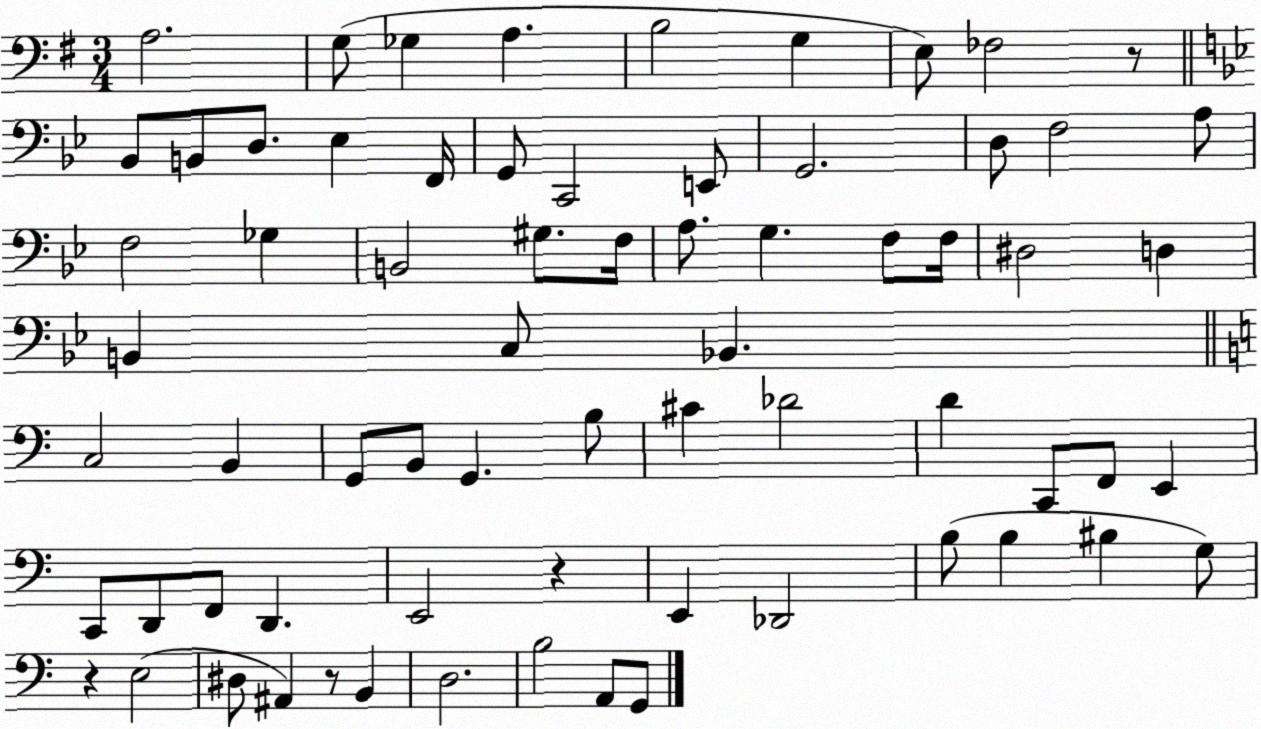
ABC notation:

X:1
T:
M:3/4
L:1/8
K:G clef=bass
A,6 | (G, _G,2 A,3 | B,4 G,2 | E,) _F,4 z ||
K:Bb clef=bass
B,, =B,, D,3/2 E,2 F,,/2 | G,, C,,4 =E,, | G,,6 | D, F,4 A, |
F,4 _G,2 | =B,,4 ^G,3/2 F,/2 | A,3/2 G,3 F, F,/2 | ^D,4 =D,2 |
=B,,2 C, _B,,3 ||
K:C clef=bass
C,4 B,,2 | G,, B,, G,,3 B, | ^C2 _D4 | D2 C,, F,, E,,2 |
C,, D,, F,, D,,3 | E,,4 z2 | E,,2 _D,,4 | (B, B,2 ^B,2 G,) |
z2 (E,4 | ^D, ^A,,2) z B,,2 | D,6 | B,4 A,, G,, |]